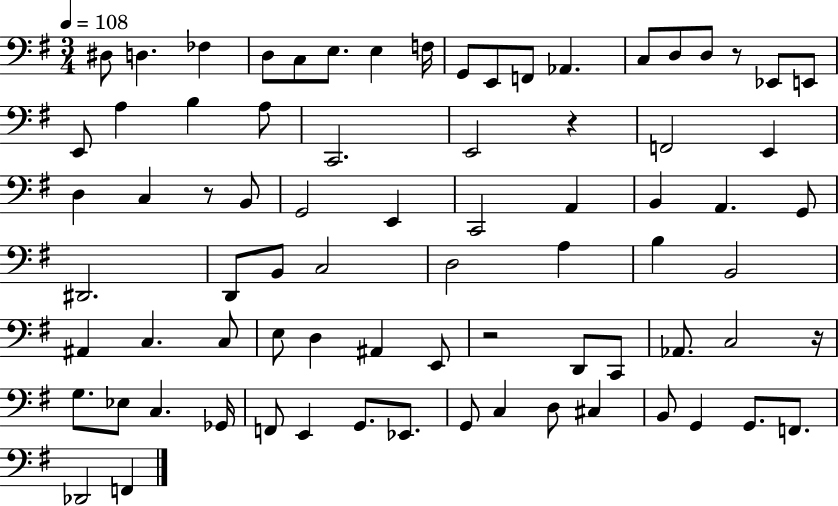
D#3/e D3/q. Fb3/q D3/e C3/e E3/e. E3/q F3/s G2/e E2/e F2/e Ab2/q. C3/e D3/e D3/e R/e Eb2/e E2/e E2/e A3/q B3/q A3/e C2/h. E2/h R/q F2/h E2/q D3/q C3/q R/e B2/e G2/h E2/q C2/h A2/q B2/q A2/q. G2/e D#2/h. D2/e B2/e C3/h D3/h A3/q B3/q B2/h A#2/q C3/q. C3/e E3/e D3/q A#2/q E2/e R/h D2/e C2/e Ab2/e. C3/h R/s G3/e. Eb3/e C3/q. Gb2/s F2/e E2/q G2/e. Eb2/e. G2/e C3/q D3/e C#3/q B2/e G2/q G2/e. F2/e. Db2/h F2/q